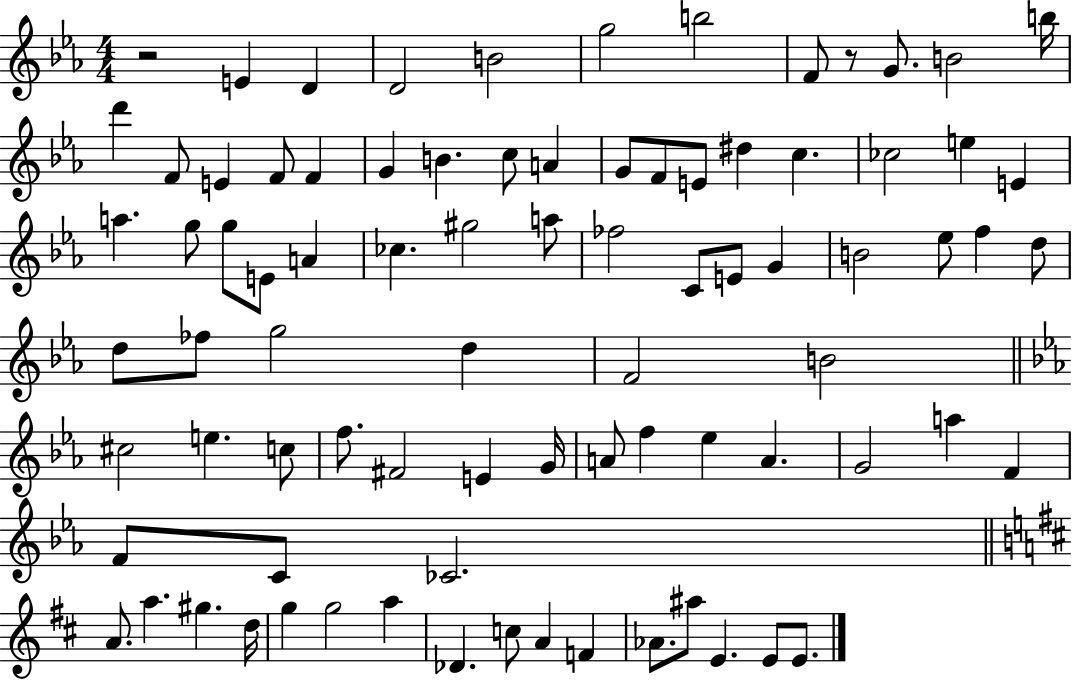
X:1
T:
M:4/4
L:1/8
K:Eb
z4 =E2 D2 | D4 =B4 | g4 =b4 | F z G3/2 =B4 =b/2 |
d'2 F =E2 F F2 | G2 =B3 c =A2 | G F =E ^d2 c3 | _c4 =e2 =E2 |
=a3 g g =E =A2 | _c3 ^g4 =a | _f4 C =E G2 | =B4 e f2 d |
d _f g4 d2 | F4 =B4 ||
K:Eb
^c4 =e3 =c | f3/2 ^F4 =E2 G/2 | =A f2 e2 =A3 | G4 =a2 F2 |
F C _C6 ||
K:D
A3/2 a3 ^g3 d/2 | g2 g4 a2 | _D3 =c A2 =F2 | _A3/2 ^a E3 E E3/2 |]